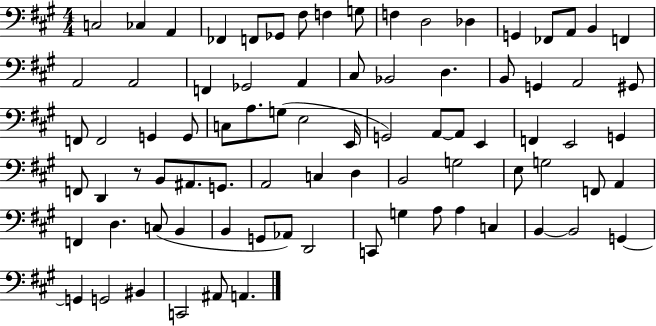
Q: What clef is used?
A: bass